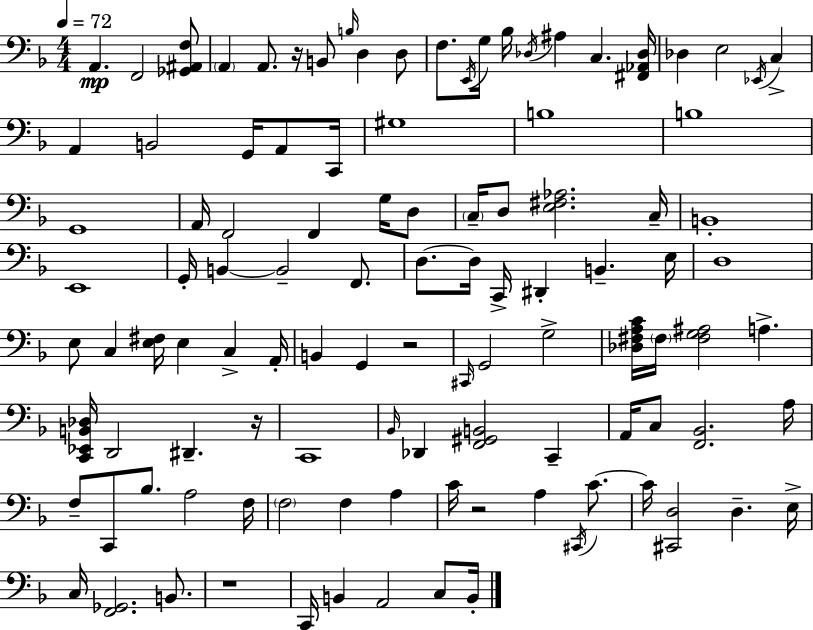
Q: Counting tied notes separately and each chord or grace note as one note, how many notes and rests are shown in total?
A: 108